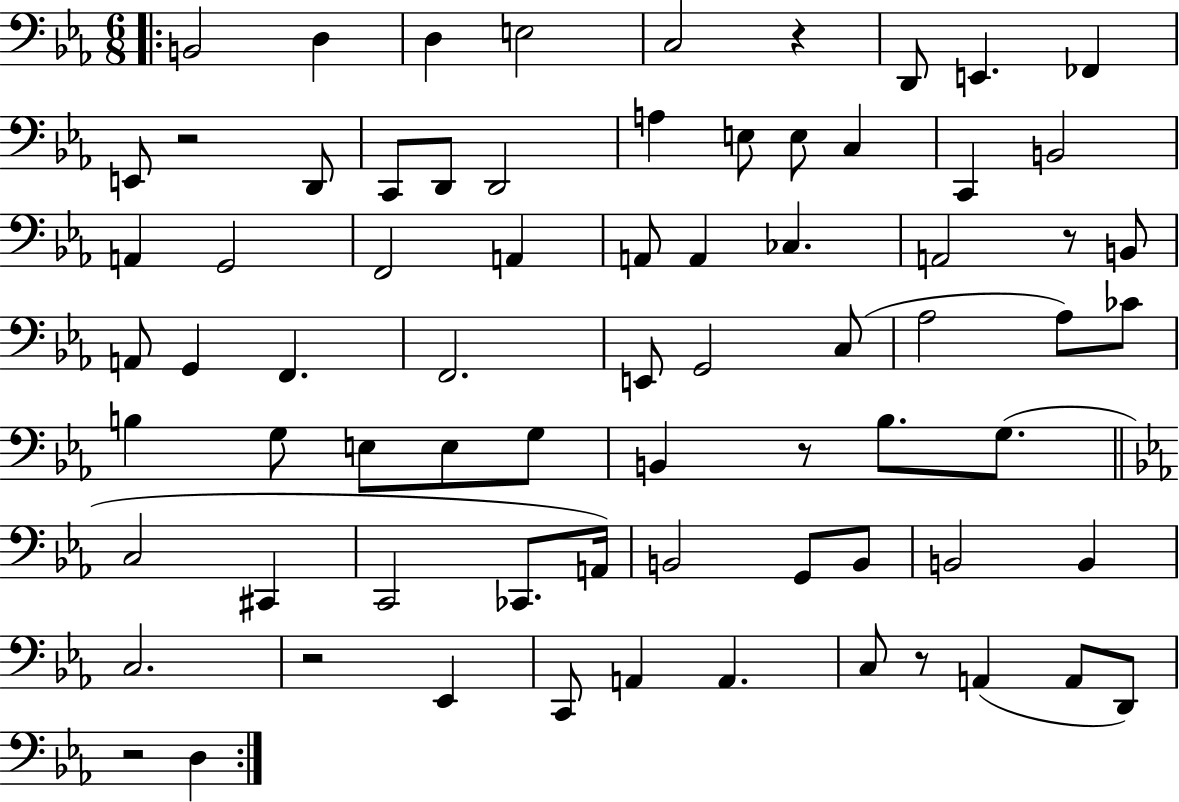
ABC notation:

X:1
T:
M:6/8
L:1/8
K:Eb clef=bass
|: =B,,4 D,2 | D,2 =E,4 | C,4 z2 | D,, =E,,3 _F,,2 |
=E,, z4 D,, | C,, D,, D,,4 | =A,2 =E, =E, C,2 | C,,2 =B,,4 |
=A,,2 G,,4 | F,,4 =A,,2 | =A,, =A,,2 _C,3 | =A,,4 z =B,, |
=A,, G,,2 F,,3 | F,,6 | =E,, G,,4 (C, | A,4 A,) _C |
=B,2 G, =E, =E, G, | =B,,2 z _B,3/2 (G,3/2 ||
K:Cm clef=bass
C,4 ^C,,2 | C,,4 _C,,3/2 =A,,/2) | =B,,4 G,, =B,, | =B,,4 =B,,2 |
C,6 | z4 E,,2 | C,, =A,,2 =A,,3 | C, z (=A,,2 =A,, D,,) |
z4 D,2 :|